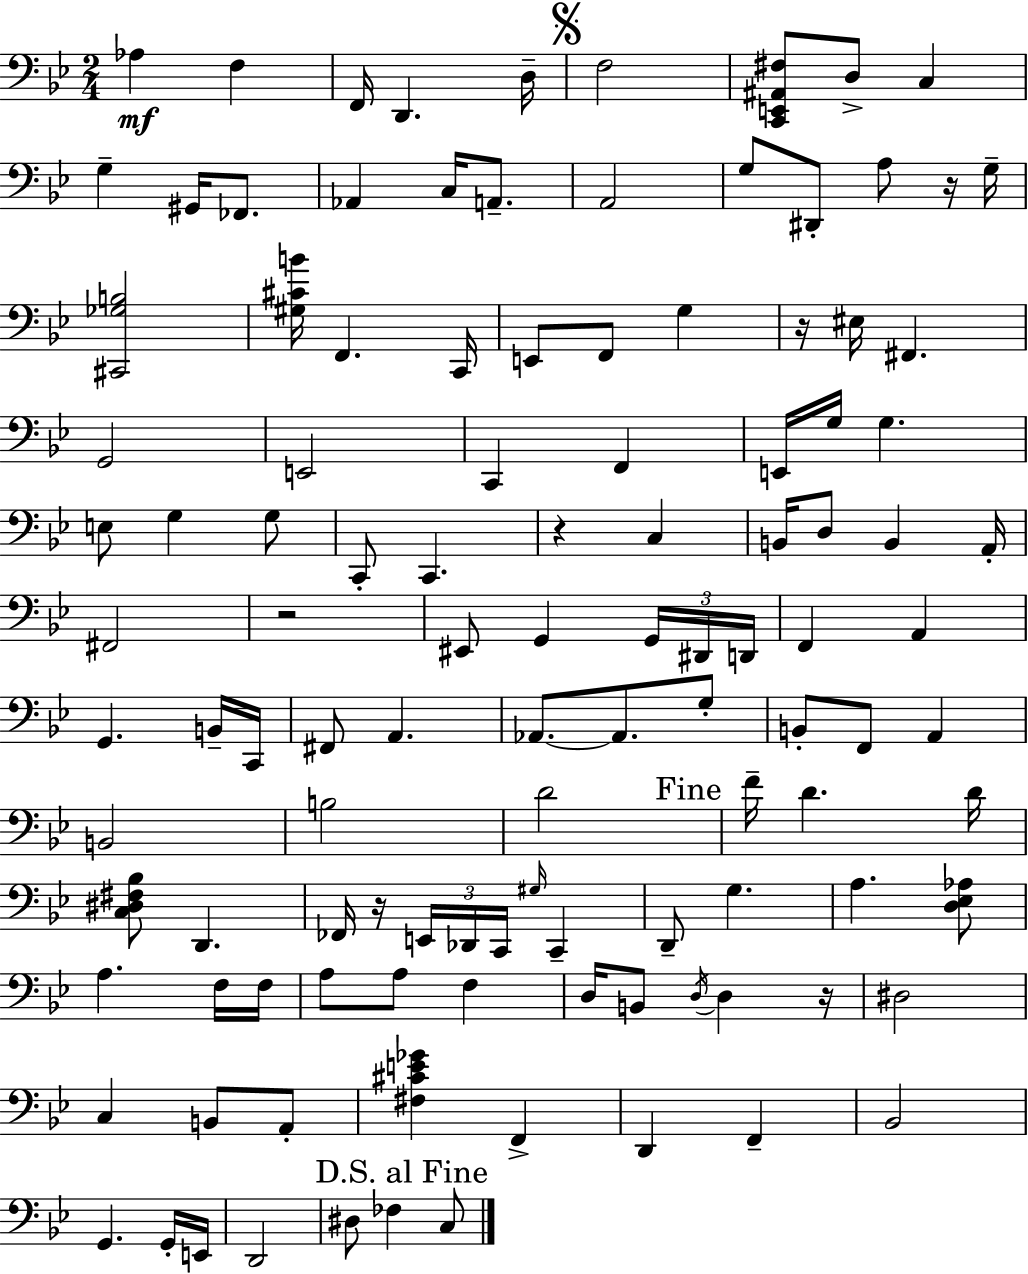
{
  \clef bass
  \numericTimeSignature
  \time 2/4
  \key g \minor
  aes4\mf f4 | f,16 d,4. d16-- | \mark \markup { \musicglyph "scripts.segno" } f2 | <c, e, ais, fis>8 d8-> c4 | \break g4-- gis,16 fes,8. | aes,4 c16 a,8.-- | a,2 | g8 dis,8-. a8 r16 g16-- | \break <cis, ges b>2 | <gis cis' b'>16 f,4. c,16 | e,8 f,8 g4 | r16 eis16 fis,4. | \break g,2 | e,2 | c,4 f,4 | e,16 g16 g4. | \break e8 g4 g8 | c,8-. c,4. | r4 c4 | b,16 d8 b,4 a,16-. | \break fis,2 | r2 | eis,8 g,4 \tuplet 3/2 { g,16 dis,16 d,16 } | f,4 a,4 | \break g,4. b,16-- c,16 | fis,8 a,4. | aes,8.~ aes,8. g8-. | b,8-. f,8 a,4 | \break b,2 | b2 | d'2 | \once \override Score.RehearsalMark.break-visibility = #begin-of-line-invisible \once \override Score.RehearsalMark.self-alignment-X = #RIGHT \mark "Fine" f'16-- d'4. d'16 | \break <c dis fis bes>8 d,4. | fes,16 r16 \tuplet 3/2 { e,16 des,16 c,16 } \grace { gis16 } c,4-- | d,8-- g4. | a4. <d ees aes>8 | \break a4. f16 f16 | a8 a8 f4 | d16 b,8 \acciaccatura { d16 } d4 r16 | dis2 | \break c4 b,8 a,8-. | <fis cis' e' ges'>4 f,4-> | d,4 f,4-- | bes,2 | \break g,4. g,16-. e,16 | d,2 | dis8 fes4 c8 | \once \override Score.RehearsalMark.break-visibility = #begin-of-line-invisible \once \override Score.RehearsalMark.self-alignment-X = #RIGHT \mark "D.S. al Fine" \bar "|."
}